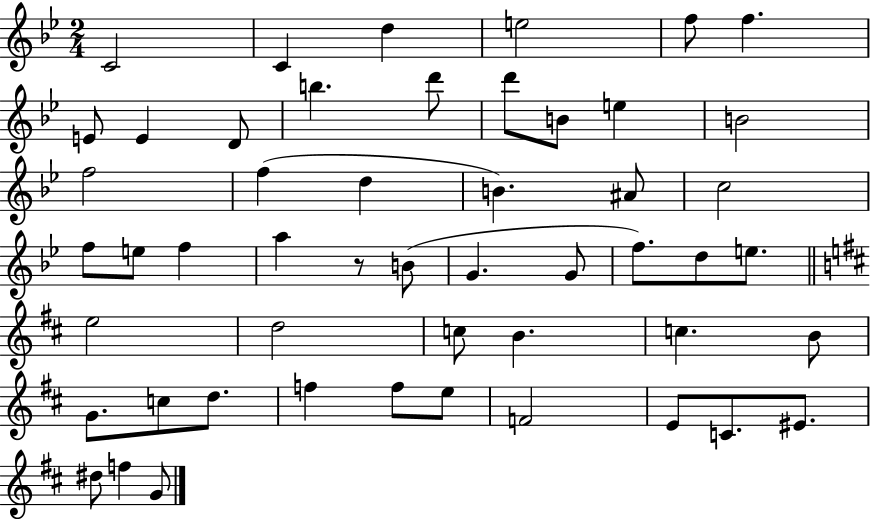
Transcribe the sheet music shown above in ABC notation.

X:1
T:
M:2/4
L:1/8
K:Bb
C4 | C2 d2 | =e4 | f f3 |
=E =E2 D | =b3 d' | d' =B =e2 | =B4 |
f4 | (f2 d2 | =B3) ^A | c4 |
f =e f2 | a2 z (=B | G3 G | f3/2) d =e3/2 ||
K:Bm
e4 | d4 | =c B3 | =c3 B |
G3/2 =c d3/2 | =f2 =f e | =F4 | E =C3/2 ^E3/2 |
^d =f2 G |]